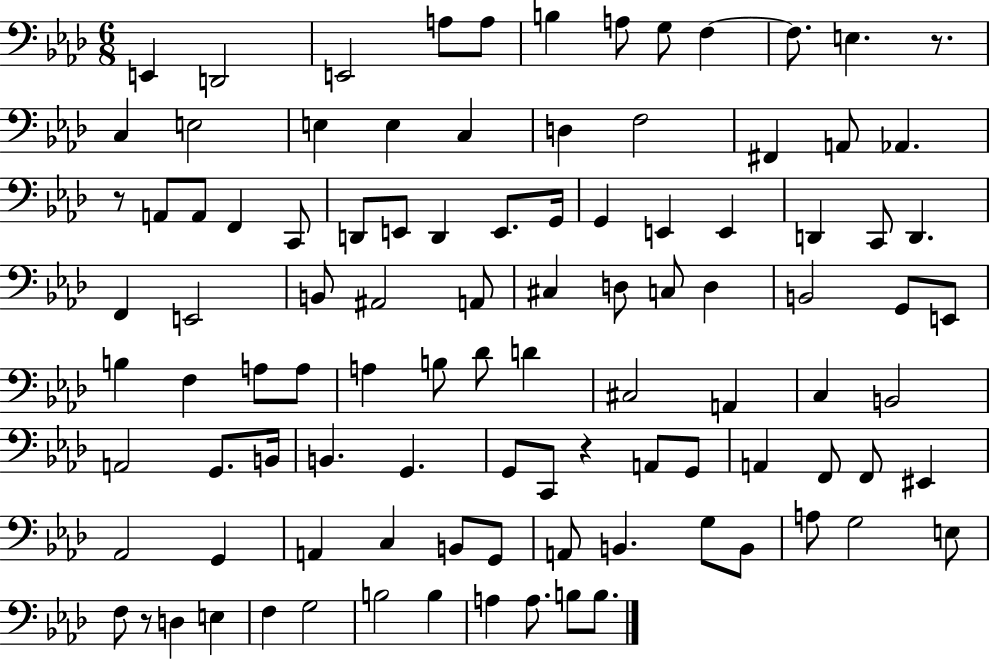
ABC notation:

X:1
T:
M:6/8
L:1/8
K:Ab clef=bass
=E,,2 =D,,4 | =E,,4 =A, =A, | =B,2 =A, G, F,2- | F,3/2 =E,3 z3/2 |
C,2 =E,4 | =E,2 =E,2 C,2 | =D,2 F,4 | ^F,,2 =A,, _A,,3 |
z =A,, =A,, F,,2 C,, | =D,, =E,, =D,,2 =E,,3/2 G,,/2 | G,,2 =E,,2 =E,,2 | =D,,2 C,, =D,,3 |
F,,2 =E,,4 | =B,, ^A,,4 =A,, | ^C,2 =D, =C, =D,2 | =B,,4 G,, =E,, |
=B,2 F,2 =A, =A, | =A,2 =B, D =D2 | ^C,4 =A,,2 | C,2 =B,,4 |
=A,,4 G,,3/2 =B,,/2 | =B,,3 G,,3 | G,, C,, z2 =A,, G,, | =A,,2 F,, F,, ^E,,2 |
A,,4 G,,2 | =A,,2 C,2 =B,, G,, | =A,, =B,,3 G, =B,, | =A, G,4 =E, |
F, z =D,2 =E,2 | F,2 G,4 | =B,4 =B,2 | =A,2 =A,3/2 =B, =B,3/2 |]